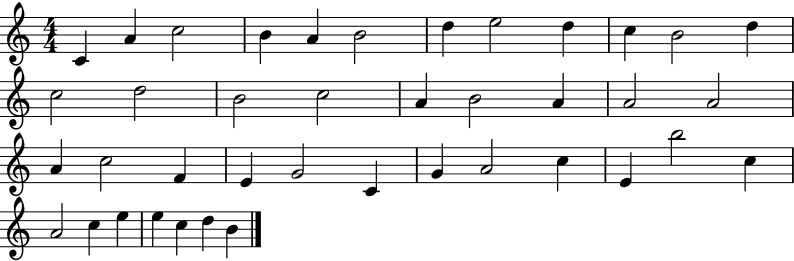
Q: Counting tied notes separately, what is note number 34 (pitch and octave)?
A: A4